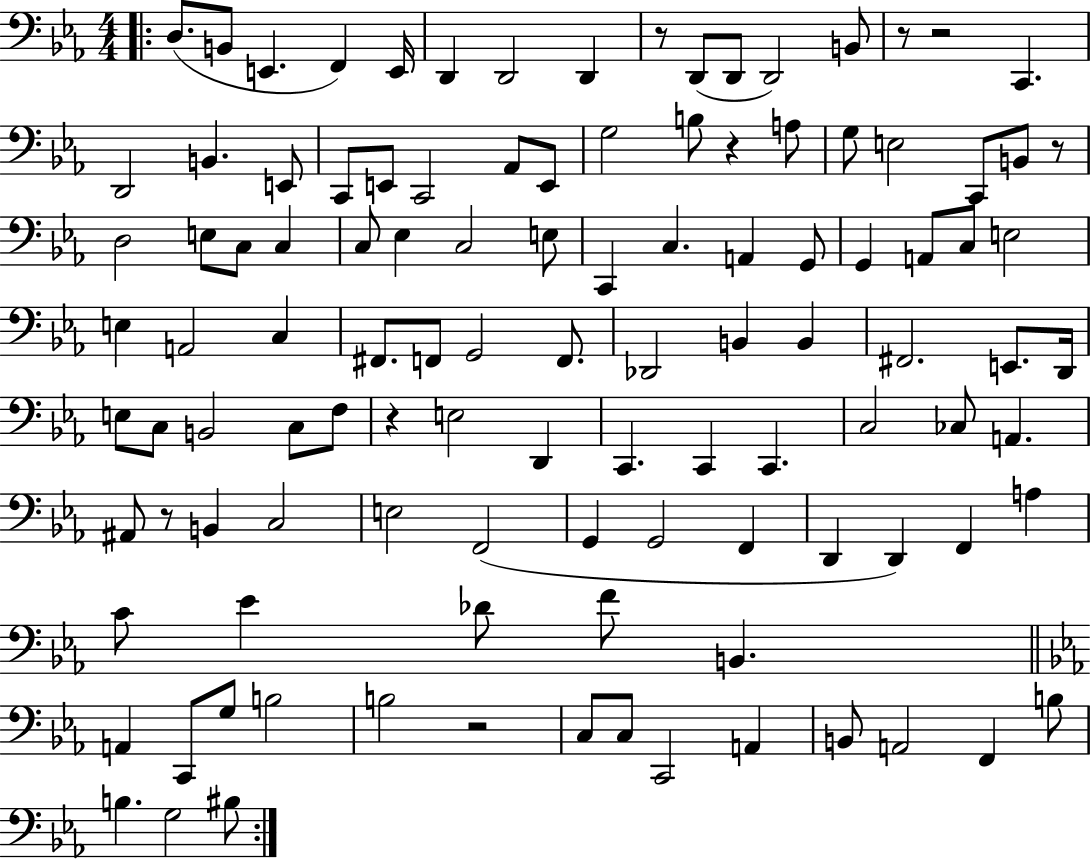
{
  \clef bass
  \numericTimeSignature
  \time 4/4
  \key ees \major
  \repeat volta 2 { \bar ".|:" d8.( b,8 e,4. f,4) e,16 | d,4 d,2 d,4 | r8 d,8( d,8 d,2) b,8 | r8 r2 c,4. | \break d,2 b,4. e,8 | c,8 e,8 c,2 aes,8 e,8 | g2 b8 r4 a8 | g8 e2 c,8 b,8 r8 | \break d2 e8 c8 c4 | c8 ees4 c2 e8 | c,4 c4. a,4 g,8 | g,4 a,8 c8 e2 | \break e4 a,2 c4 | fis,8. f,8 g,2 f,8. | des,2 b,4 b,4 | fis,2. e,8. d,16 | \break e8 c8 b,2 c8 f8 | r4 e2 d,4 | c,4. c,4 c,4. | c2 ces8 a,4. | \break ais,8 r8 b,4 c2 | e2 f,2( | g,4 g,2 f,4 | d,4 d,4) f,4 a4 | \break c'8 ees'4 des'8 f'8 b,4. | \bar "||" \break \key c \minor a,4 c,8 g8 b2 | b2 r2 | c8 c8 c,2 a,4 | b,8 a,2 f,4 b8 | \break b4. g2 bis8 | }
}